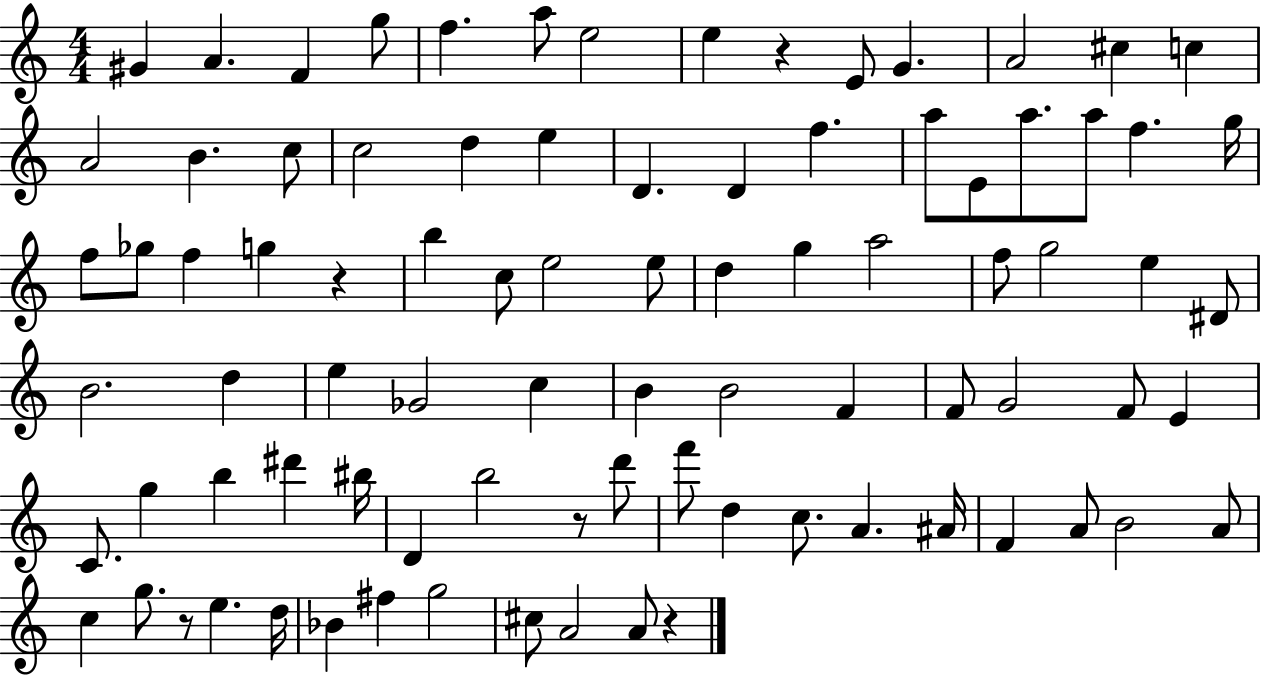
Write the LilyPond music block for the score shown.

{
  \clef treble
  \numericTimeSignature
  \time 4/4
  \key c \major
  gis'4 a'4. f'4 g''8 | f''4. a''8 e''2 | e''4 r4 e'8 g'4. | a'2 cis''4 c''4 | \break a'2 b'4. c''8 | c''2 d''4 e''4 | d'4. d'4 f''4. | a''8 e'8 a''8. a''8 f''4. g''16 | \break f''8 ges''8 f''4 g''4 r4 | b''4 c''8 e''2 e''8 | d''4 g''4 a''2 | f''8 g''2 e''4 dis'8 | \break b'2. d''4 | e''4 ges'2 c''4 | b'4 b'2 f'4 | f'8 g'2 f'8 e'4 | \break c'8. g''4 b''4 dis'''4 bis''16 | d'4 b''2 r8 d'''8 | f'''8 d''4 c''8. a'4. ais'16 | f'4 a'8 b'2 a'8 | \break c''4 g''8. r8 e''4. d''16 | bes'4 fis''4 g''2 | cis''8 a'2 a'8 r4 | \bar "|."
}